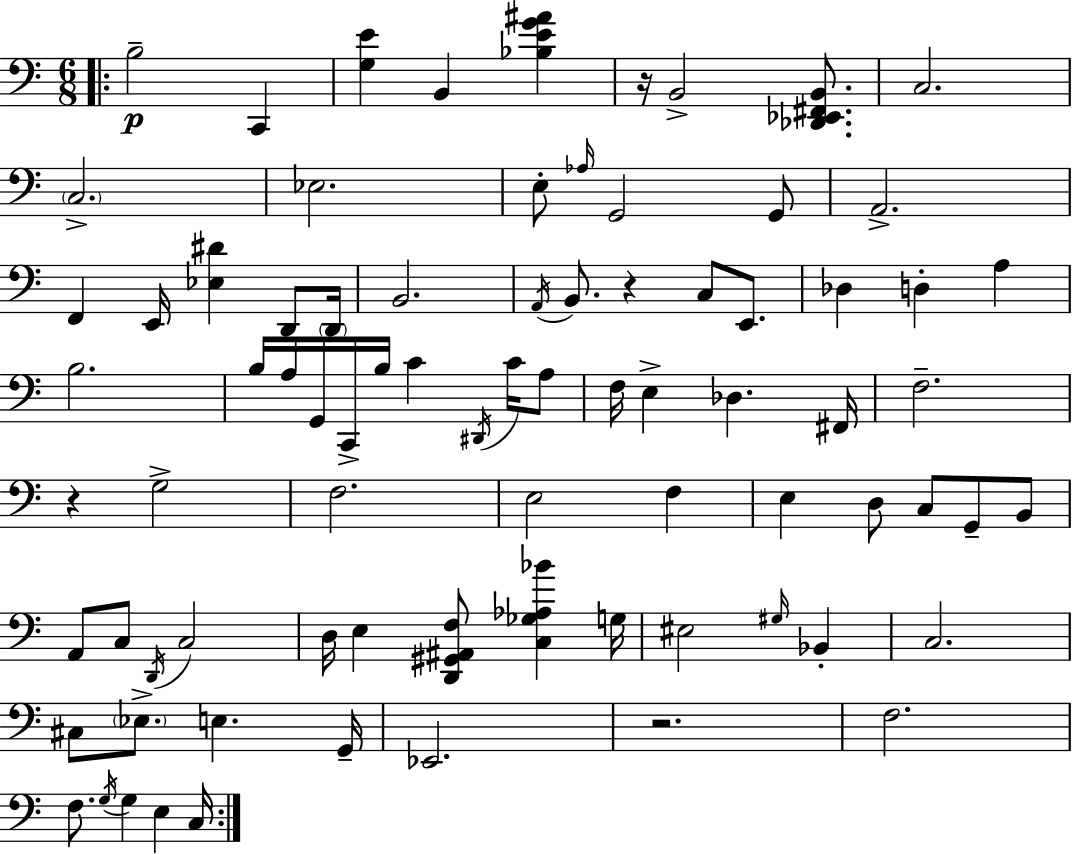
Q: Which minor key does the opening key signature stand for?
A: A minor